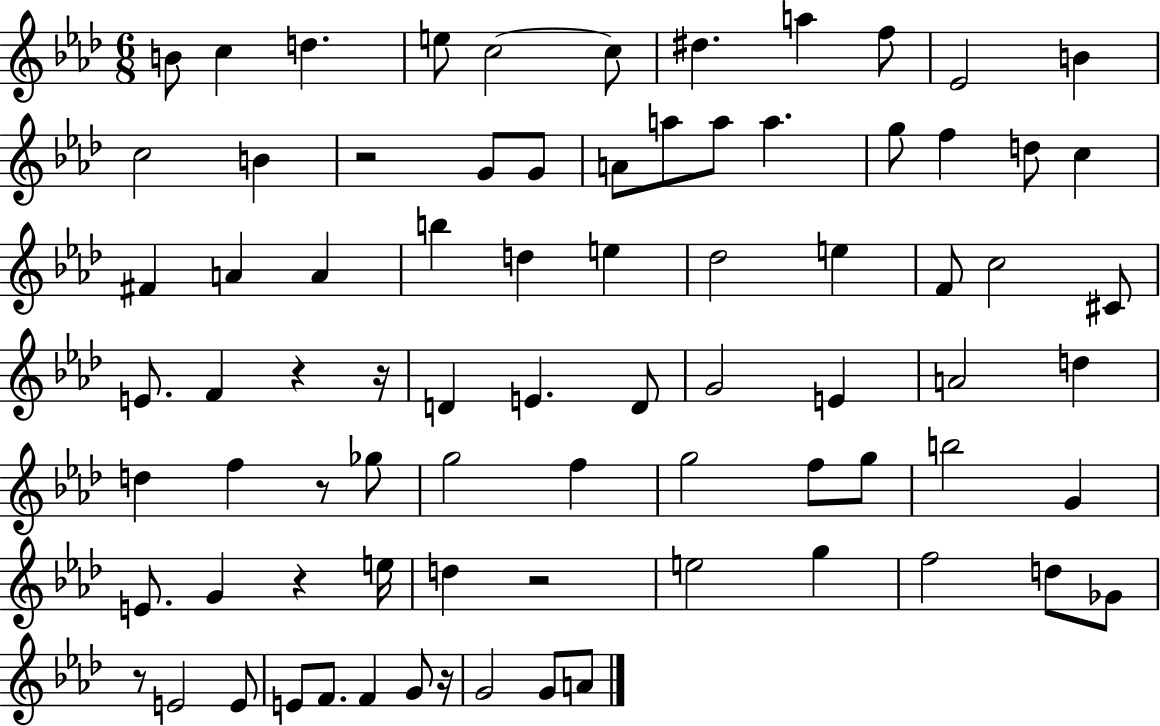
{
  \clef treble
  \numericTimeSignature
  \time 6/8
  \key aes \major
  b'8 c''4 d''4. | e''8 c''2~ c''8 | dis''4. a''4 f''8 | ees'2 b'4 | \break c''2 b'4 | r2 g'8 g'8 | a'8 a''8 a''8 a''4. | g''8 f''4 d''8 c''4 | \break fis'4 a'4 a'4 | b''4 d''4 e''4 | des''2 e''4 | f'8 c''2 cis'8 | \break e'8. f'4 r4 r16 | d'4 e'4. d'8 | g'2 e'4 | a'2 d''4 | \break d''4 f''4 r8 ges''8 | g''2 f''4 | g''2 f''8 g''8 | b''2 g'4 | \break e'8. g'4 r4 e''16 | d''4 r2 | e''2 g''4 | f''2 d''8 ges'8 | \break r8 e'2 e'8 | e'8 f'8. f'4 g'8 r16 | g'2 g'8 a'8 | \bar "|."
}